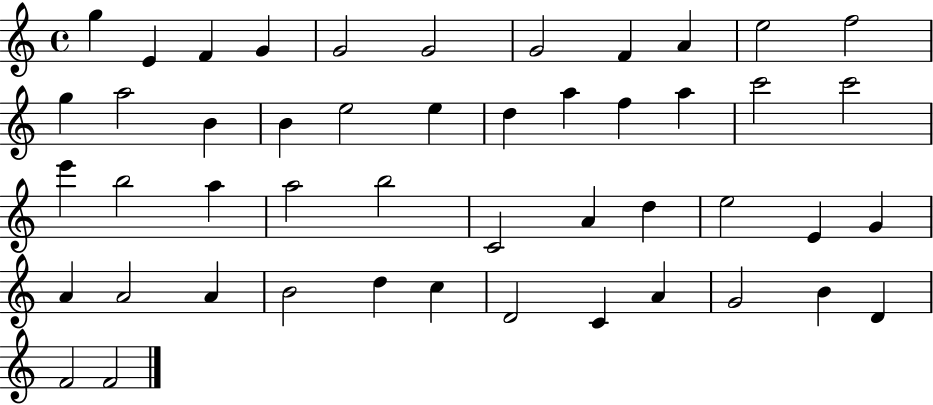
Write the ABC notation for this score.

X:1
T:
M:C
L:1/8
K:C
g2 E2 F2 G2 | G4 G4 | G4 F2 A2 | e4 f4 |
g2 a4 B2 | B2 e4 e2 | d2 a2 f2 a2 | c'4 c'4 |
e'2 b4 a2 | a4 b4 | C4 A2 d2 | e4 E2 G2 |
A2 A4 A2 | B4 d2 c2 | D4 C2 A2 | G4 B2 D2 |
F4 F4 |]